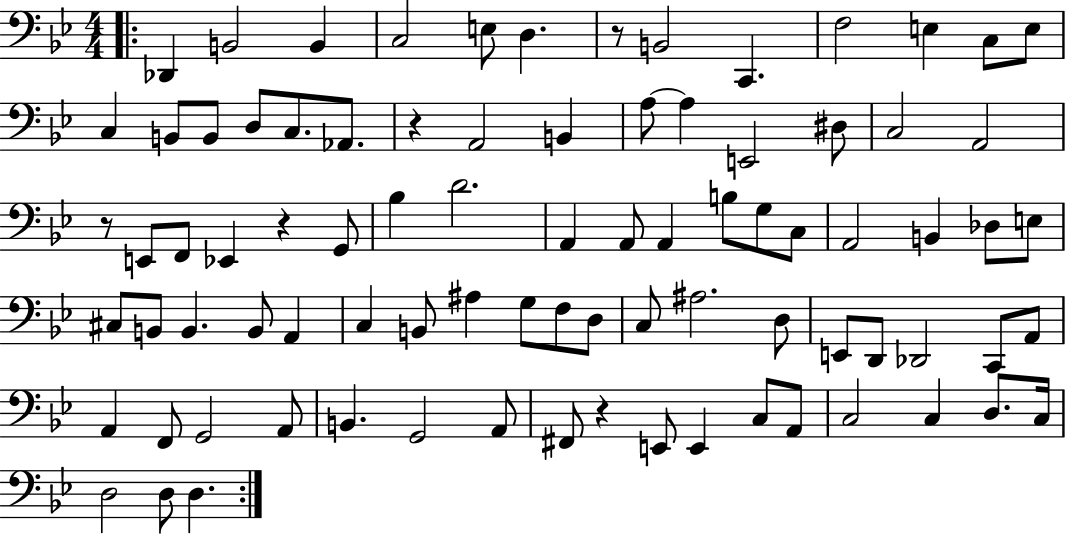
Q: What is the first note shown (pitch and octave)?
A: Db2